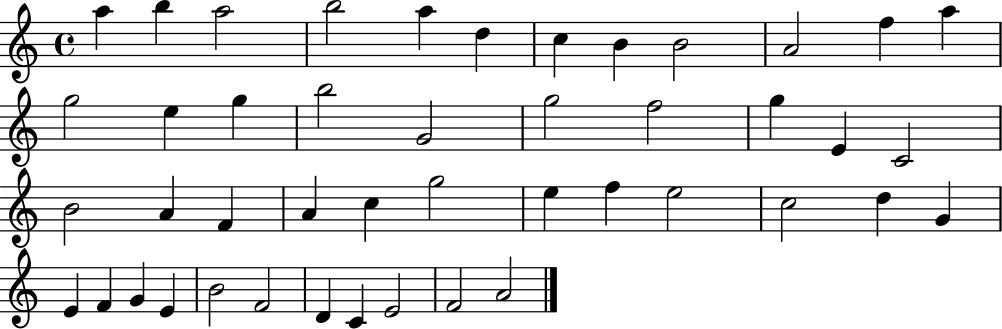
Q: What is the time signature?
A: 4/4